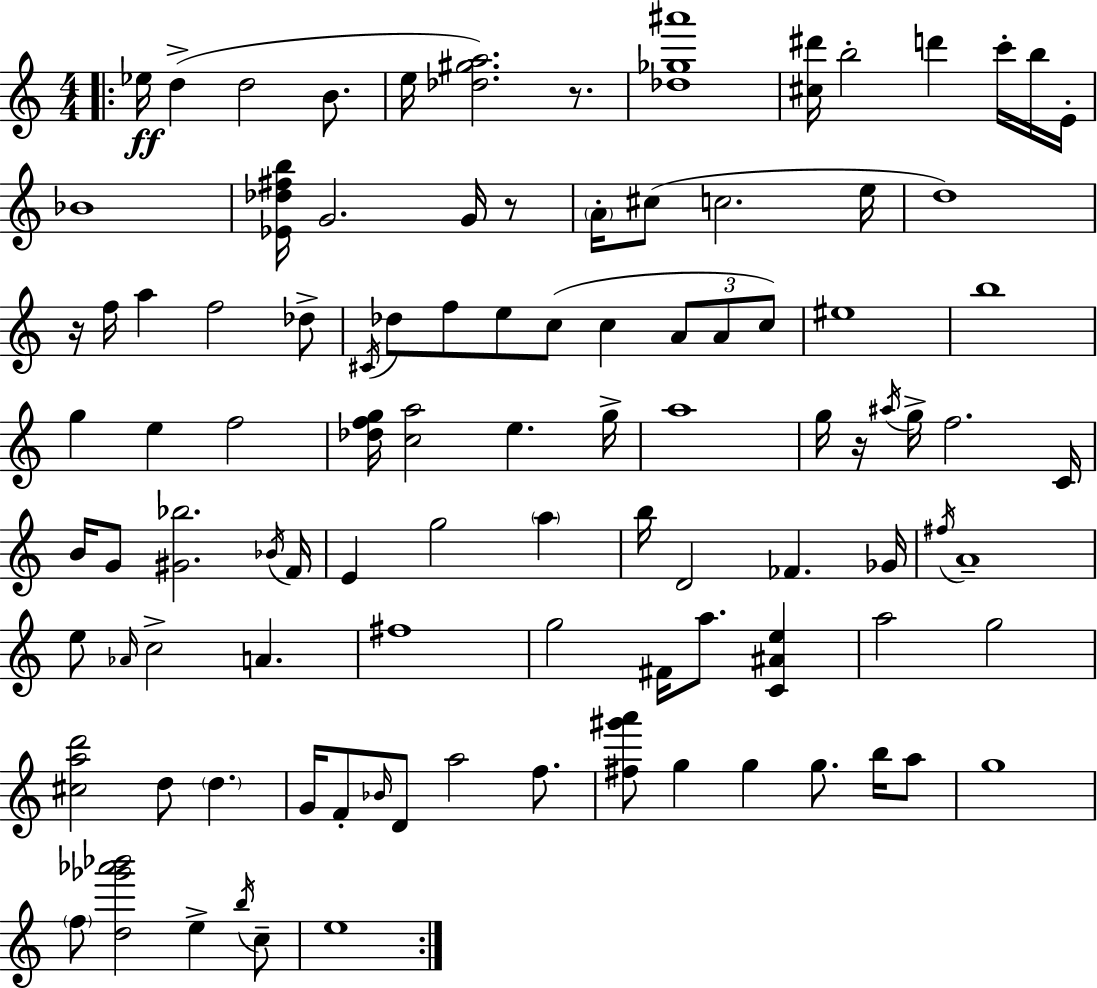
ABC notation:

X:1
T:
M:4/4
L:1/8
K:Am
|: !ff!_e/2 (!accent!d2 d4 B3/2 | e/2 [_d^ga]6) z3/2 | [_d_g^a']8 | [^c^d']/2 .b4 =d'2 .=c'/2 b/2 .E/2 |
_B8 | [_E_d^fb]/2 G6 G/2 z | .A/2 (^c =c6 e/2 | d8) |
z/2 f/2 a2 f4 !accent!_d | {/^C/2} _d f e (=c =c2 (3A A =c) | ^e8 | b8 |
g2 e2 f4 | [_dfg]/2 [ca]4 e3 !accent!g/2 | a8 | g/2 z/2 {/^a/2} !accent!g/2 f6 C/2 |
B/2 G [^G_b]6 {/_B/2} F/2 | E2 g4 a2 | b/2 D4 _F3 _G/2 | {/^f/2} !tenuto!A8 |
e {_A/2} !accent!c4 =A3 | ^f8 | g4 ^F/2 a3/2 [C^Ae]2 | a4 g4 |
[^cad']4 d d3 | G/2 .F {_B/2} D a4 f3/2 | [^f^g'a'] =g2 =g2 =g3/2 b/2 a | g8 |
f [d_g'_a'_b']4 !accent!e2 {/=b/2} !tenuto!c | e8 :|